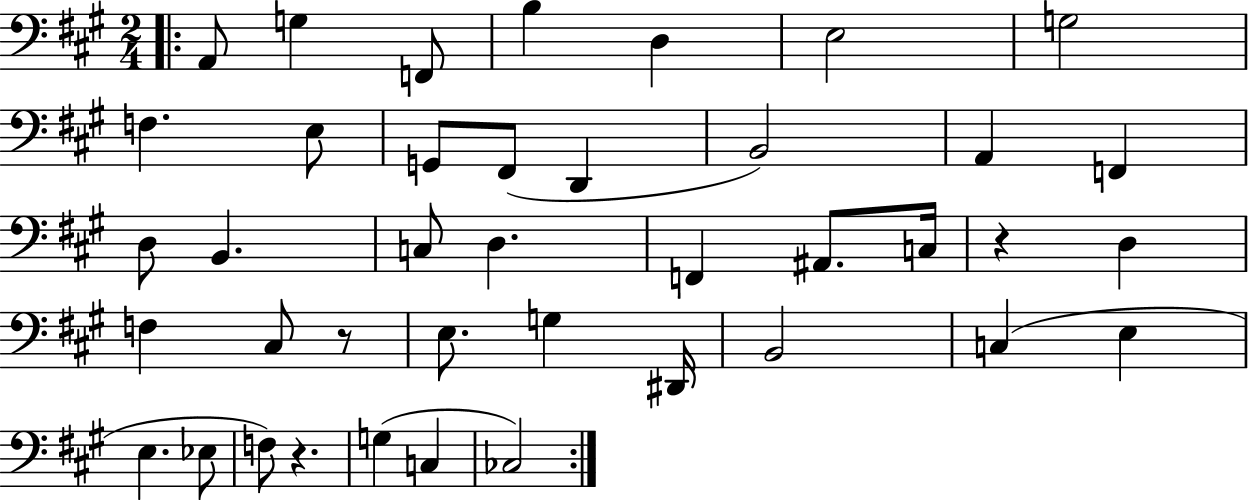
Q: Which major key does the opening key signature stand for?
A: A major